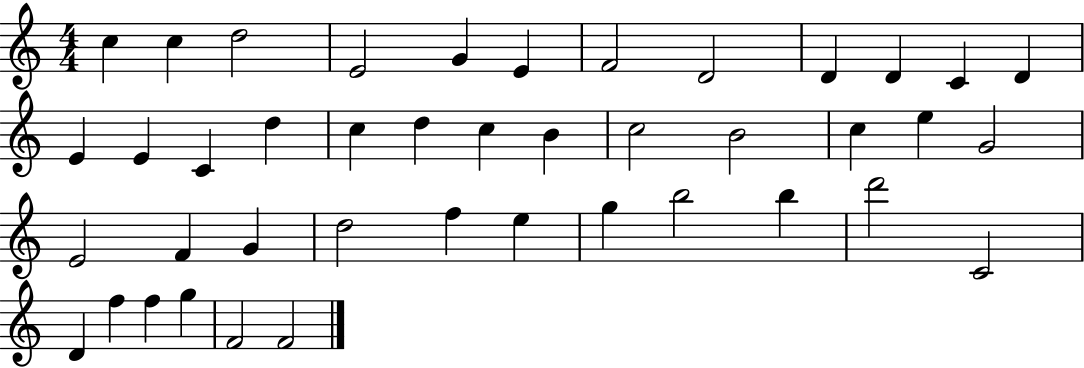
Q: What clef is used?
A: treble